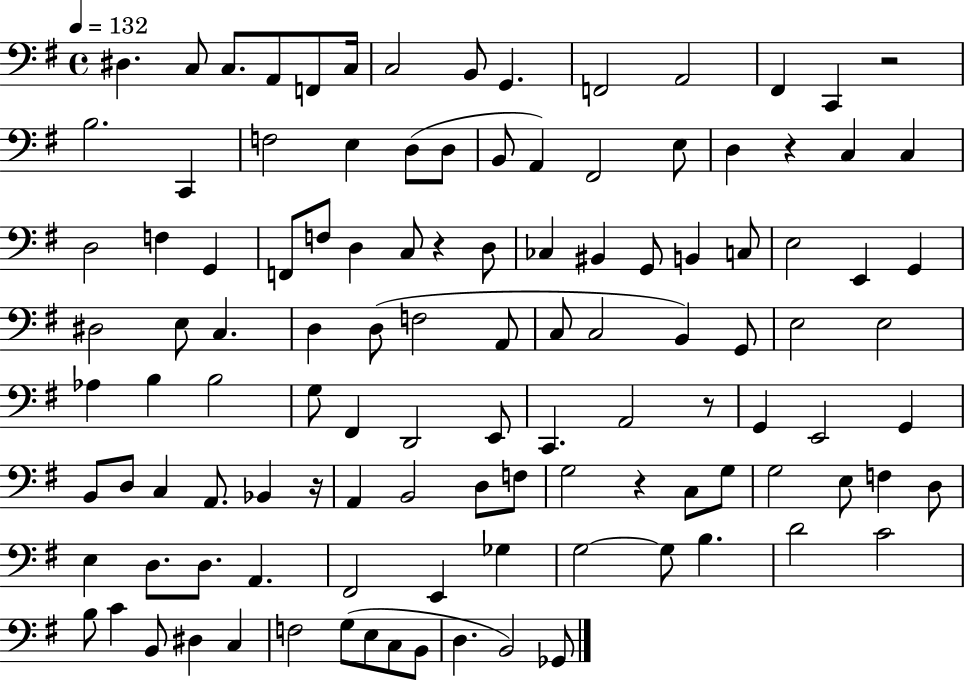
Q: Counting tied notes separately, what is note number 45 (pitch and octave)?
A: C3